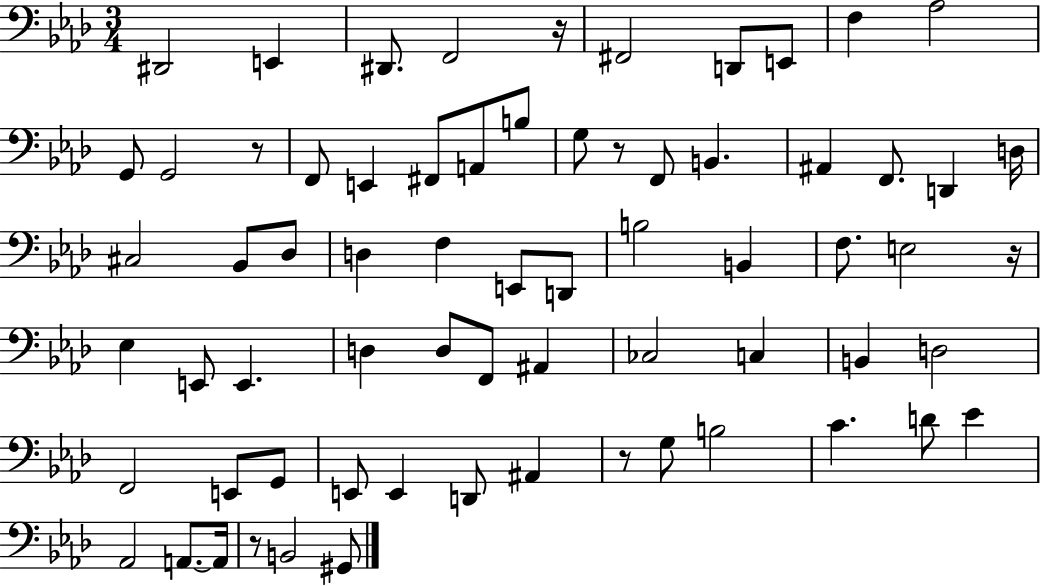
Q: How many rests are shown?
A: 6